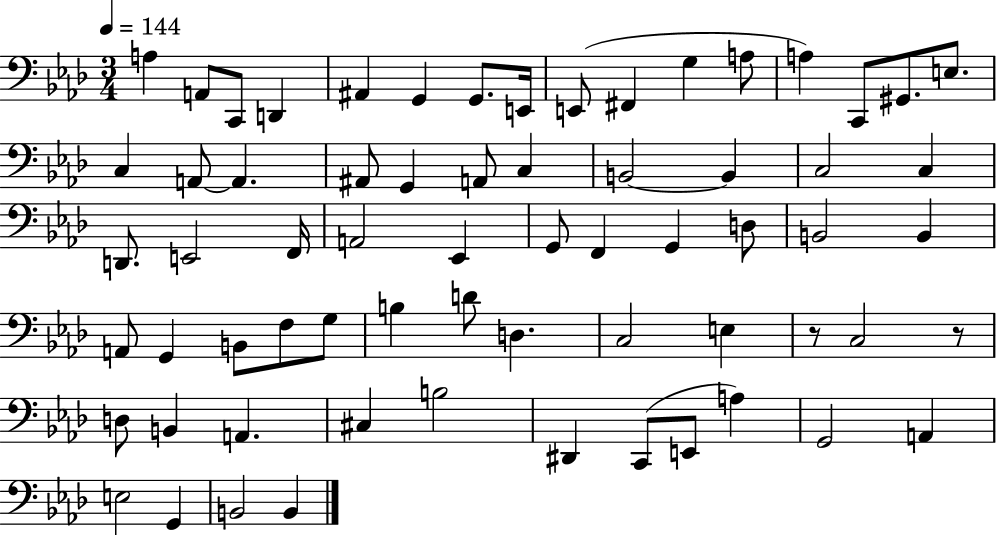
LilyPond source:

{
  \clef bass
  \numericTimeSignature
  \time 3/4
  \key aes \major
  \tempo 4 = 144
  a4 a,8 c,8 d,4 | ais,4 g,4 g,8. e,16 | e,8( fis,4 g4 a8 | a4) c,8 gis,8. e8. | \break c4 a,8~ a,4. | ais,8 g,4 a,8 c4 | b,2~ b,4 | c2 c4 | \break d,8. e,2 f,16 | a,2 ees,4 | g,8 f,4 g,4 d8 | b,2 b,4 | \break a,8 g,4 b,8 f8 g8 | b4 d'8 d4. | c2 e4 | r8 c2 r8 | \break d8 b,4 a,4. | cis4 b2 | dis,4 c,8( e,8 a4) | g,2 a,4 | \break e2 g,4 | b,2 b,4 | \bar "|."
}